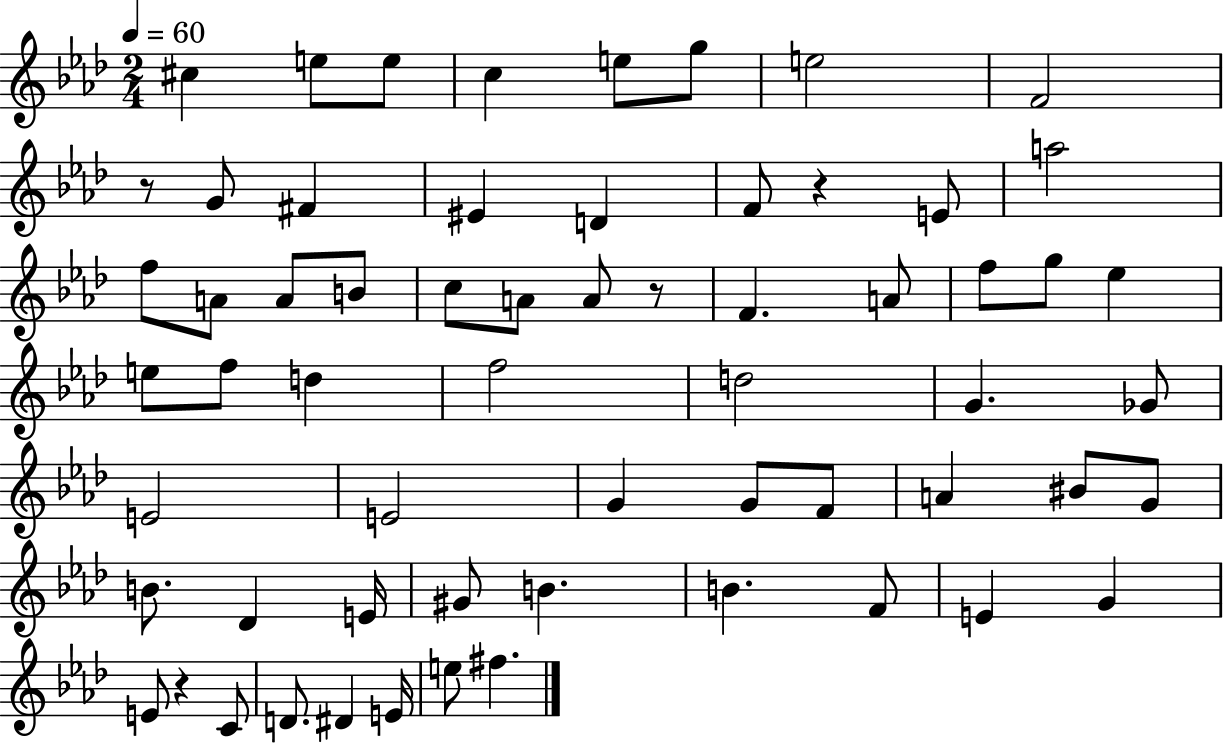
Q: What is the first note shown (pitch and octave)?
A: C#5